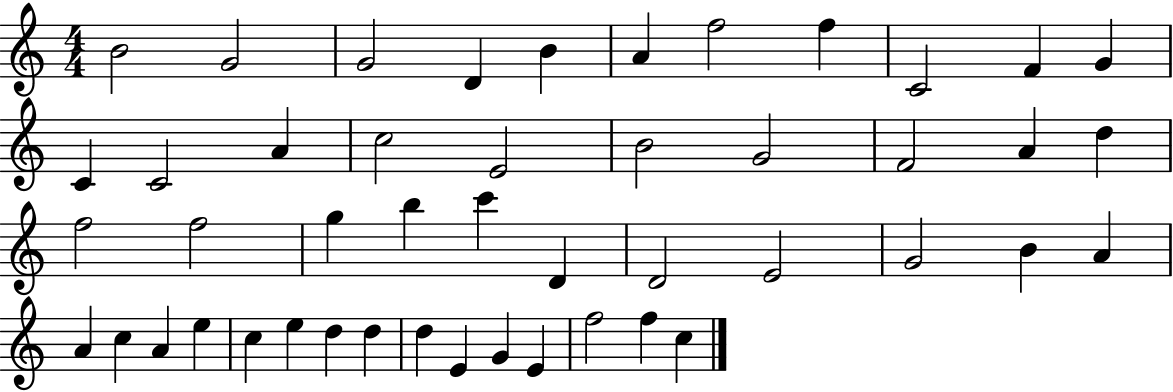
{
  \clef treble
  \numericTimeSignature
  \time 4/4
  \key c \major
  b'2 g'2 | g'2 d'4 b'4 | a'4 f''2 f''4 | c'2 f'4 g'4 | \break c'4 c'2 a'4 | c''2 e'2 | b'2 g'2 | f'2 a'4 d''4 | \break f''2 f''2 | g''4 b''4 c'''4 d'4 | d'2 e'2 | g'2 b'4 a'4 | \break a'4 c''4 a'4 e''4 | c''4 e''4 d''4 d''4 | d''4 e'4 g'4 e'4 | f''2 f''4 c''4 | \break \bar "|."
}